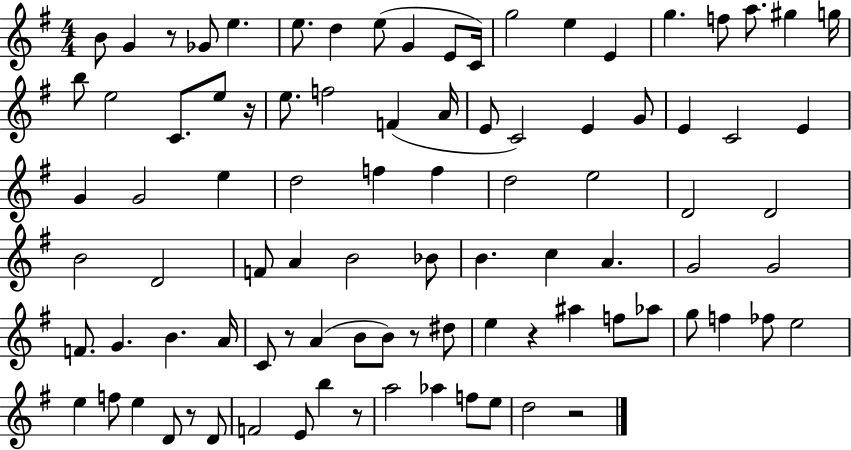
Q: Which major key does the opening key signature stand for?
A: G major